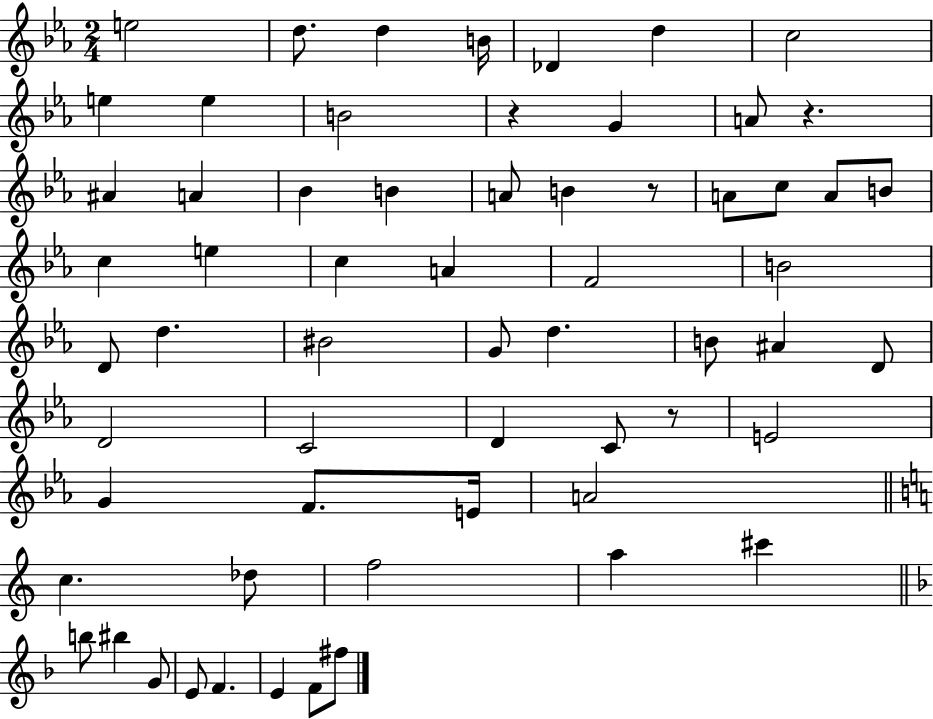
X:1
T:
M:2/4
L:1/8
K:Eb
=e4 | d3/2 d2 =B/2 | _D2 =d2 | c4 |
=e2 =e2 | =B4 | z2 G2 | =A z3 |
^A2 =A2 | B2 =B2 | =A =B2 z | =A c =A =B |
c2 =e2 | c2 =A2 | F4 | =B4 |
D d3 | ^B4 | G d3 | =B ^A2 D |
D4 | C4 | D2 C z | =E4 |
G2 F3/2 =E/2 | =A4 ||
K:Am
c3 _d | f4 | a2 ^c'2 ||
K:F
=b ^b2 G | E F3 | E2 F ^f |]